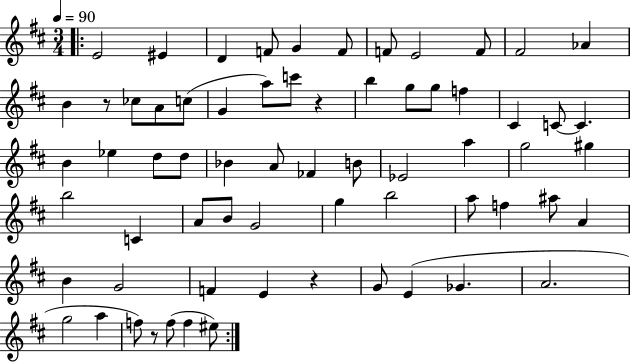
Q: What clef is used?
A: treble